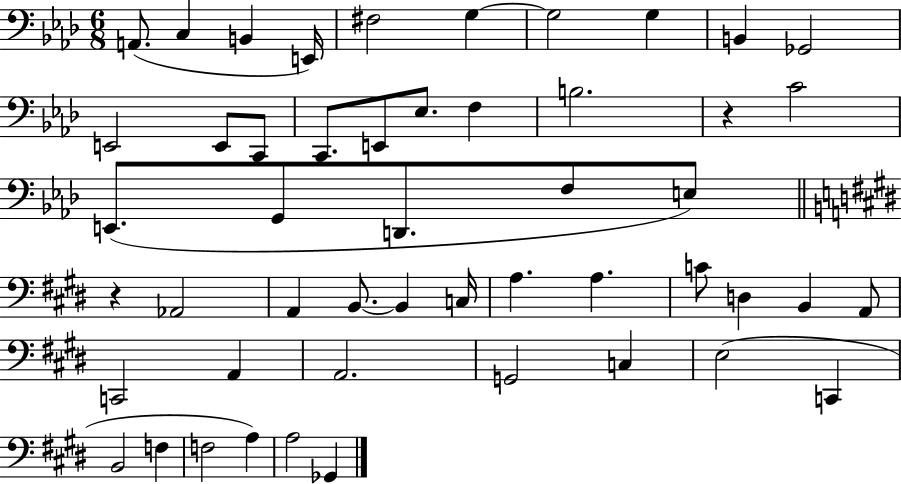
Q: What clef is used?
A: bass